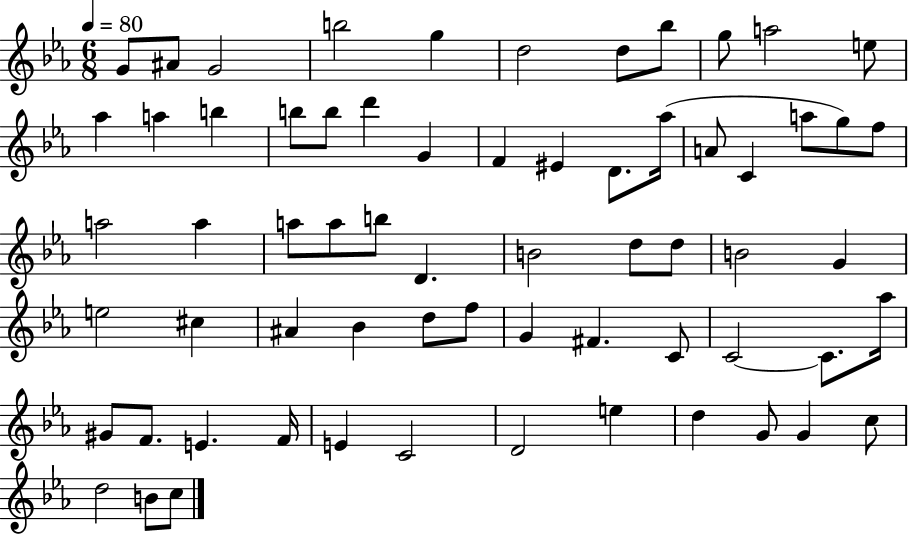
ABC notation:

X:1
T:
M:6/8
L:1/8
Q:1/4=80
K:Eb
G ^A G4 | =b4 g2 | d4 d b | g =a4 =e |
a2 =a2 =b2 | =b =b d'2 G2 | F2 ^E2 D3/2 (a/2 | =A C2 =a g) f |
=a4 =a2 | =a =a =b D3 | =B4 d d | =B4 G2 |
=e4 ^c2 | ^A2 B2 d f | G2 ^F3 C | C4- C3/2 a/2 |
^G F3/2 =E3 F/2 | =E2 C4 | D4 =e2 | d2 G G2 c |
d4 =B c |]